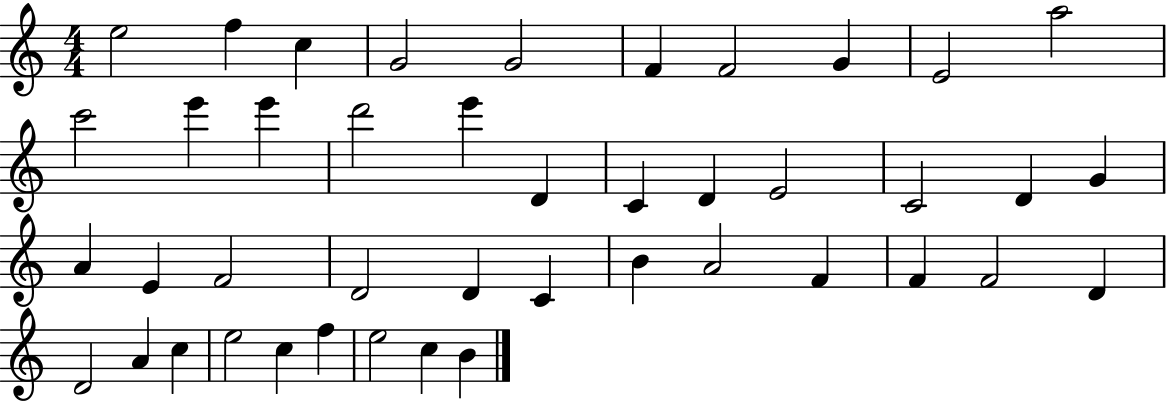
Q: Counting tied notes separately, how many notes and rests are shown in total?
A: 43